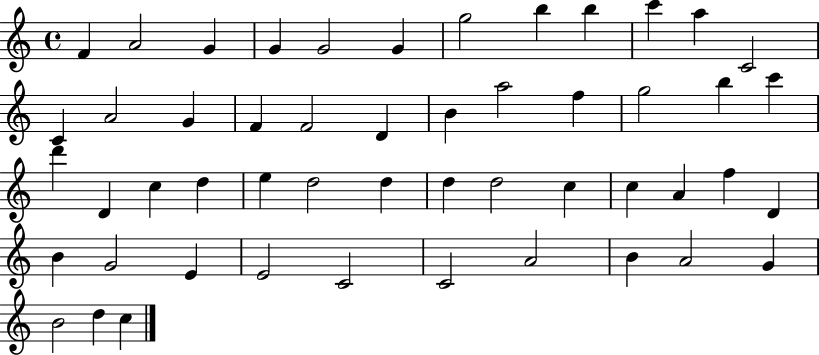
F4/q A4/h G4/q G4/q G4/h G4/q G5/h B5/q B5/q C6/q A5/q C4/h C4/q A4/h G4/q F4/q F4/h D4/q B4/q A5/h F5/q G5/h B5/q C6/q D6/q D4/q C5/q D5/q E5/q D5/h D5/q D5/q D5/h C5/q C5/q A4/q F5/q D4/q B4/q G4/h E4/q E4/h C4/h C4/h A4/h B4/q A4/h G4/q B4/h D5/q C5/q